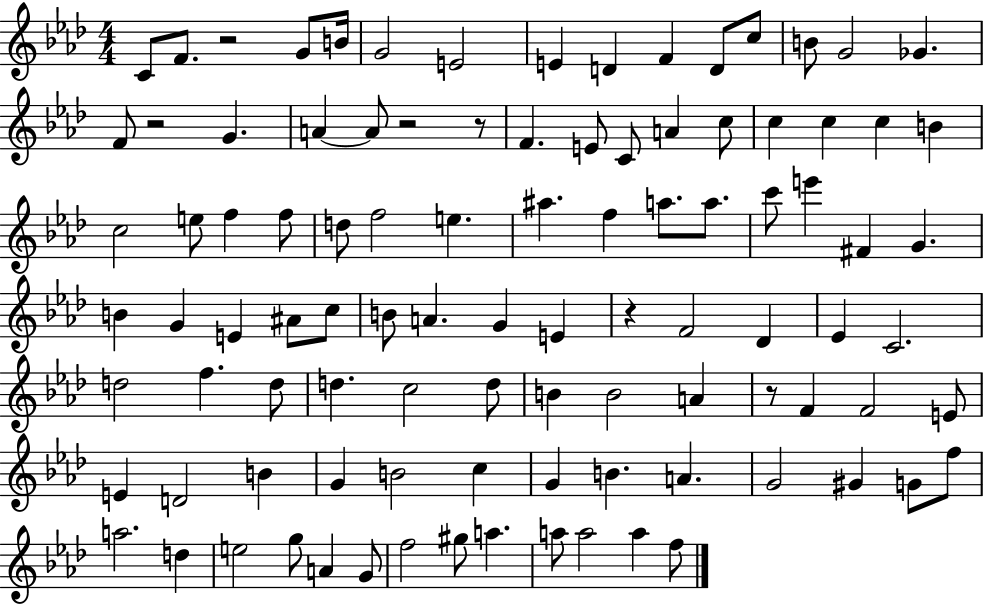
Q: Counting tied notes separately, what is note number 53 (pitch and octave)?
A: Db4